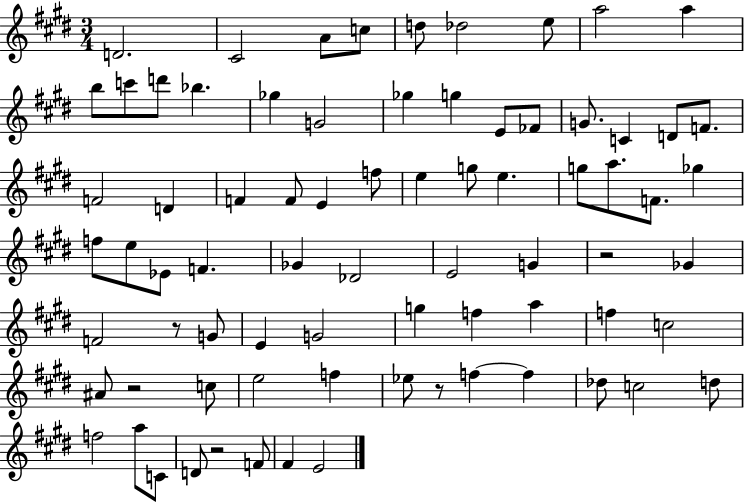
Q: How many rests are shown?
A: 5